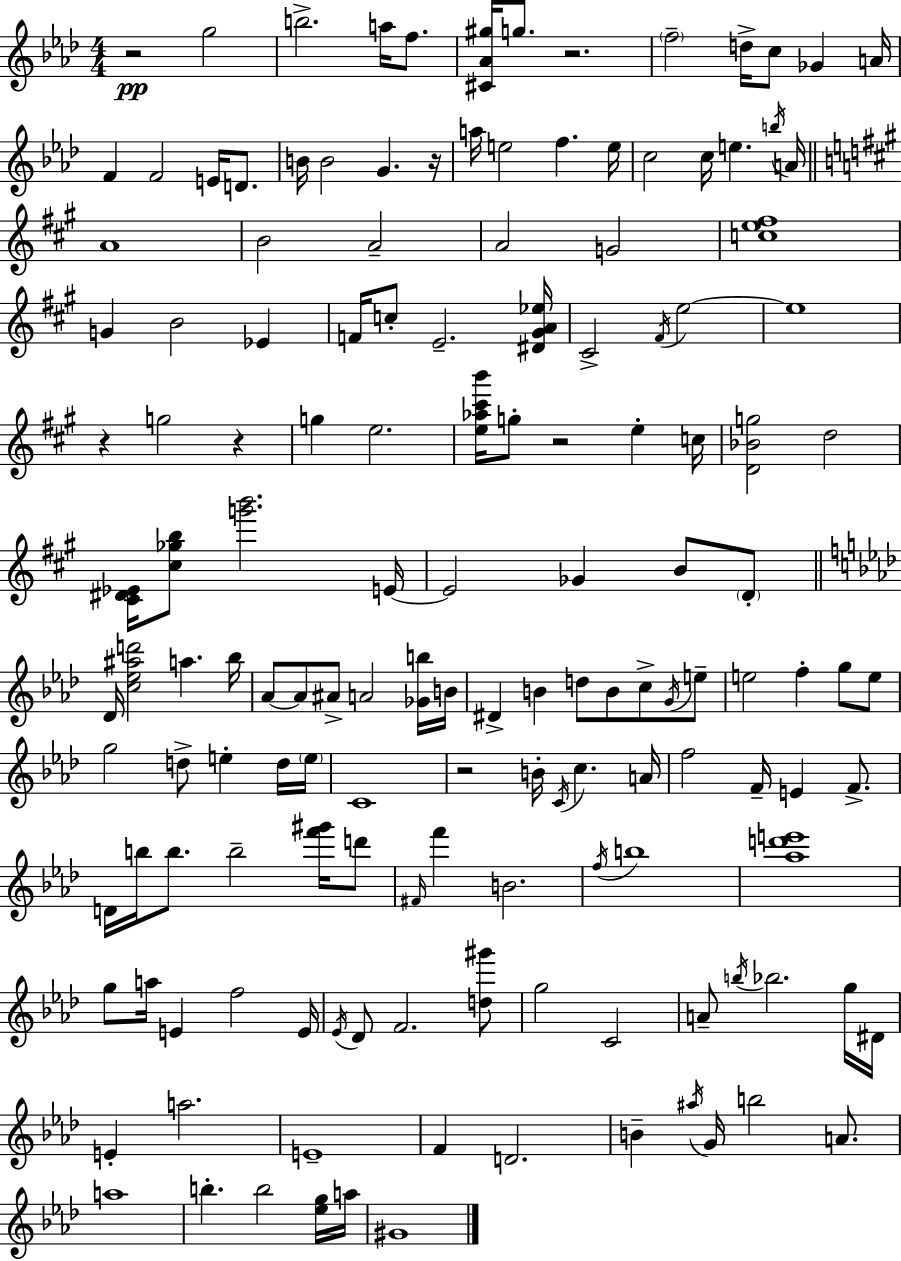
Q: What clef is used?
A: treble